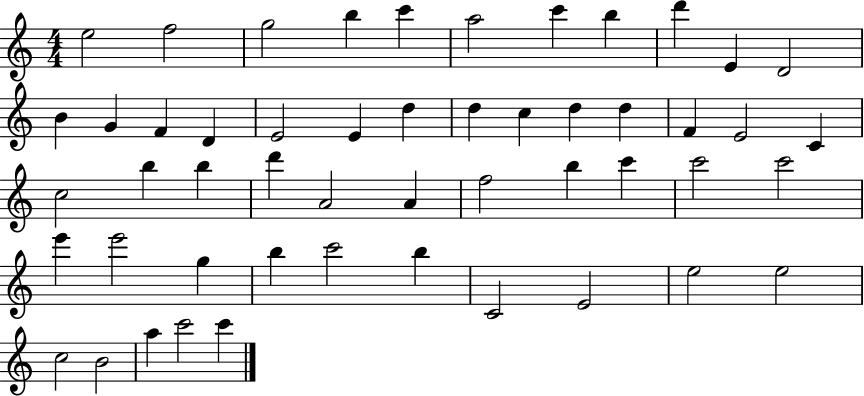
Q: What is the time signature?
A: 4/4